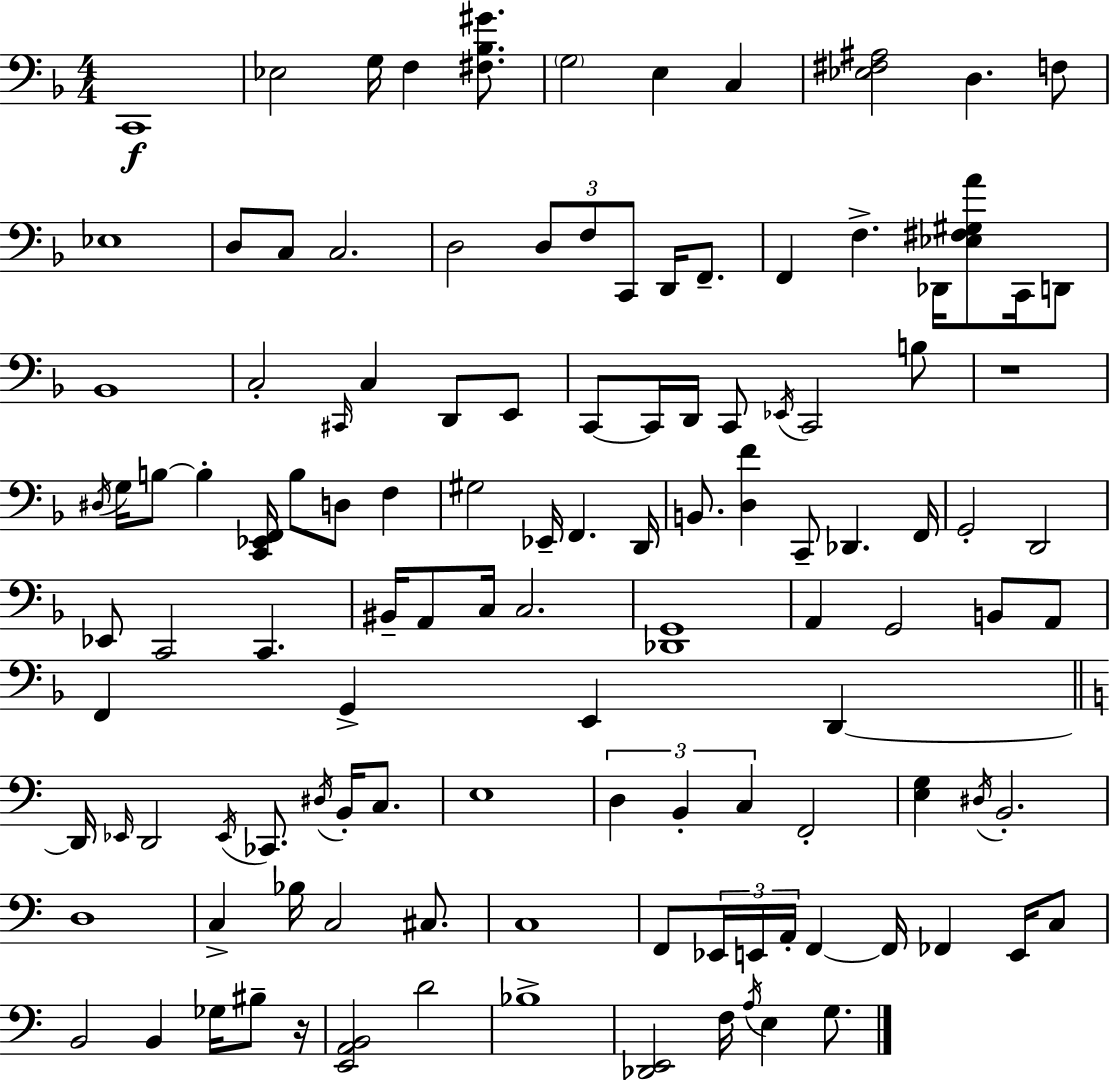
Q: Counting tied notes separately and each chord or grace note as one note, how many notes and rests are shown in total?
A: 120